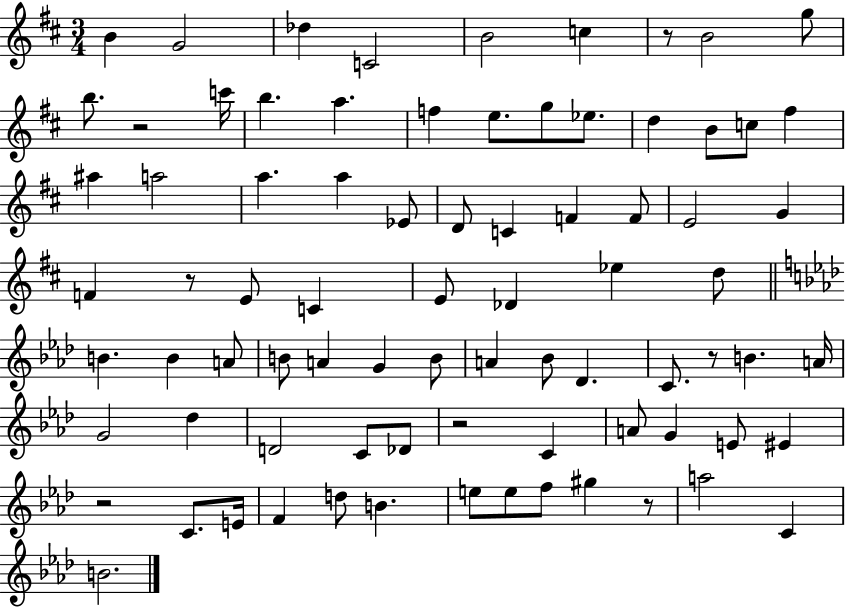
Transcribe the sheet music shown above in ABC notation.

X:1
T:
M:3/4
L:1/8
K:D
B2 G4 | _d2 =C4 | B4 =c2 | z B4 g |
b3/2 z4 =c'/2 | b3 a3 | =f2 e3/2 g _e3/2 | d2 B =c f2 |
^a2 =a4 | a3 a2 _E | D =C2 =F2 =F | E4 G2 |
=F2 z E =C2 | E _D2 _e2 =d ||
K:Fm
=B3 =B2 =A | =B =A2 G2 =B | =A2 B D3 | C3/2 z =B3 =A/2 |
G4 d2 | =D4 C _D | z4 C2 | =A G2 =E ^E2 |
z4 C3/2 =E/2 | F2 =d =B3 | =e =e f ^g2 z | =a4 C2 |
=B6 |]